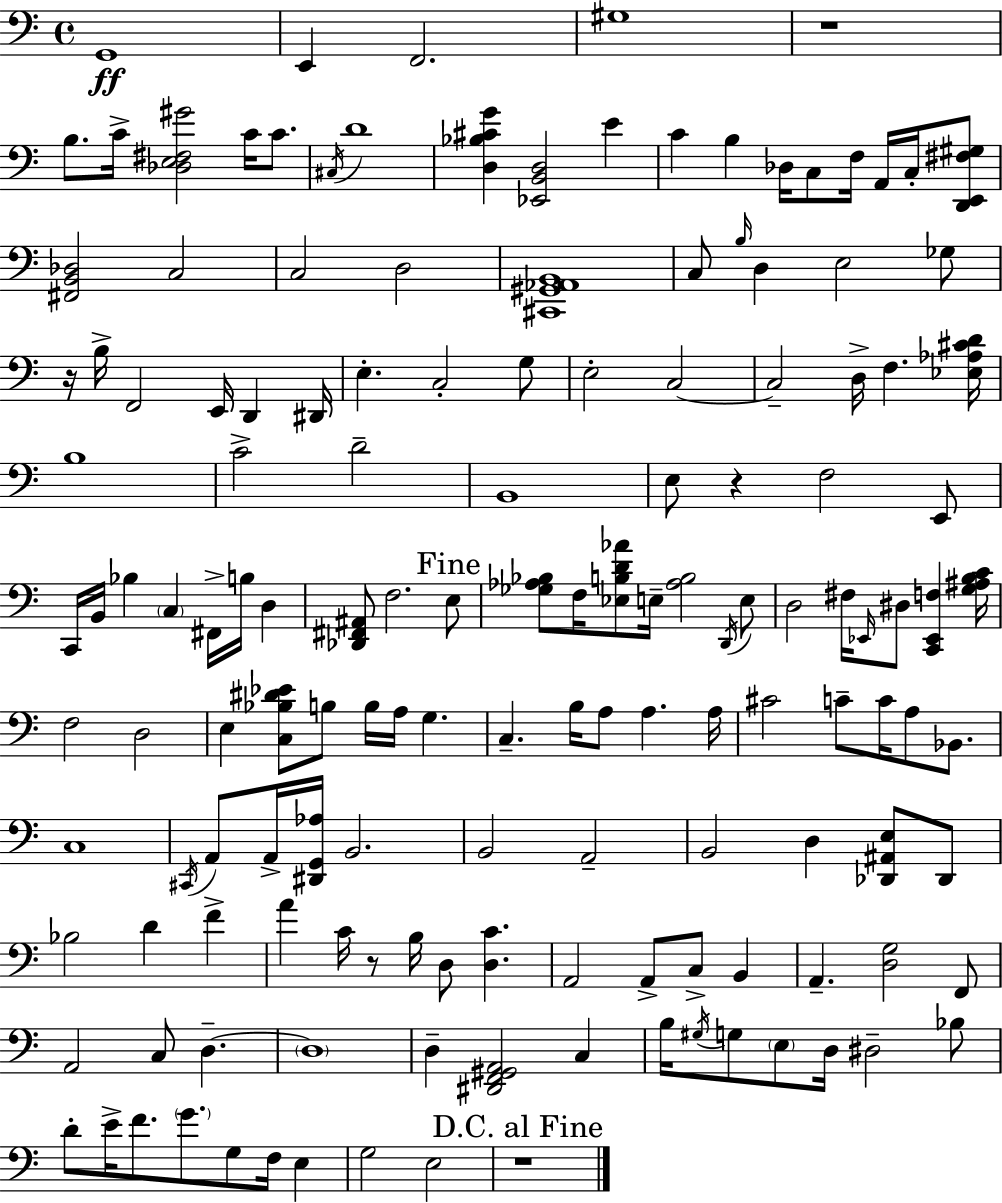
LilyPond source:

{
  \clef bass
  \time 4/4
  \defaultTimeSignature
  \key c \major
  g,1\ff | e,4 f,2. | gis1 | r1 | \break b8. c'16-> <des e fis gis'>2 c'16 c'8. | \acciaccatura { cis16 } d'1 | <d bes cis' g'>4 <ees, b, d>2 e'4 | c'4 b4 des16 c8 f16 a,16 c16-. <d, e, fis gis>8 | \break <fis, b, des>2 c2 | c2 d2 | <cis, gis, aes, b,>1 | c8 \grace { b16 } d4 e2 ges8 | \break r16 b16-> f,2 e,16 d,4 dis,16 | e4.-. c2-. g8 | e2-. c2~ | c2-- d16-> f4. <ees aes cis' d'>16 | \break b1 | c'2-> d'2-- | b,1 | e8 r4 f2 e,8 | \break c,16 b,16 bes4 \parenthesize c4 fis,16-> b16 d4 | <des, fis, ais,>8 f2. e8 | \once \override Score.RehearsalMark.break-visibility = #begin-of-line-invisible \once \override Score.RehearsalMark.self-alignment-X = #RIGHT \mark "Fine" <ges aes bes>8 f16 <ees b d' aes'>8 e16-- <aes b>2 \acciaccatura { d,16 } e8 | d2 fis16 \grace { ees,16 } dis8 <c, ees, f>4 <g ais b c'>16 | \break f2 d2 | e4 <c bes dis' ees'>8 b8 b16 a16 g4. | c4.-- b16 a8 a4. a16 | cis'2 c'8-- c'16 a8 bes,8. | \break c1 | \acciaccatura { cis,16 } a,8 a,16-> <dis, g, aes>16 b,2. | b,2 a,2-- | b,2 d4 <des, ais, e>8 des,8 | \break bes2 d'4 f'4-> | a'4 c'16 r8 b16 d8 <d c'>4. | a,2 a,8-> c8-> b,4 | a,4.-- <d g>2 f,8 | \break a,2 c8 d4.--~ | \parenthesize d1 | d4-- <dis, f, gis, a,>2 c4 | b16 \acciaccatura { gis16 } g8 \parenthesize e8 d16 dis2-- bes8 | \break d'8-. e'16-> f'8. \parenthesize g'8. g8 f16 e4 | g2 e2 | r1 | \once \override Score.RehearsalMark.break-visibility = #begin-of-line-invisible \once \override Score.RehearsalMark.self-alignment-X = #RIGHT \mark "D.C. al Fine" \bar "|."
}